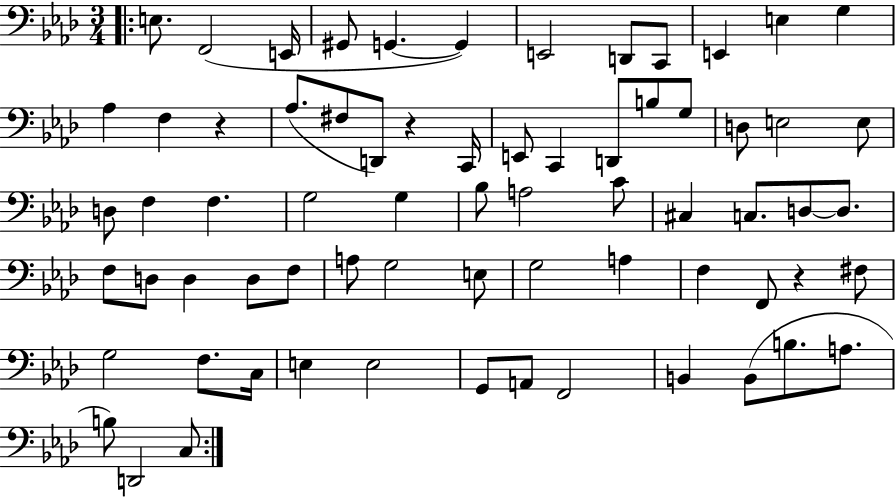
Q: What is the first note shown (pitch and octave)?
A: E3